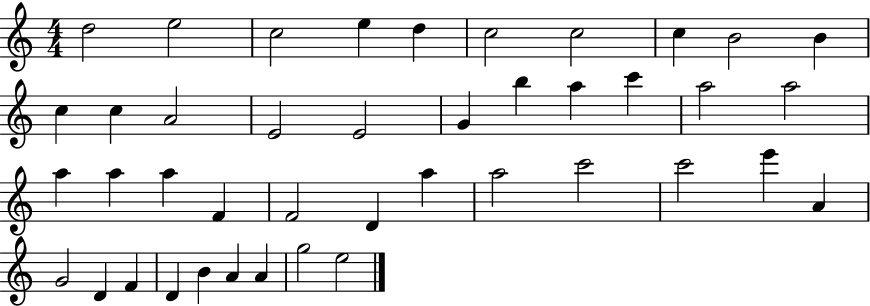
D5/h E5/h C5/h E5/q D5/q C5/h C5/h C5/q B4/h B4/q C5/q C5/q A4/h E4/h E4/h G4/q B5/q A5/q C6/q A5/h A5/h A5/q A5/q A5/q F4/q F4/h D4/q A5/q A5/h C6/h C6/h E6/q A4/q G4/h D4/q F4/q D4/q B4/q A4/q A4/q G5/h E5/h